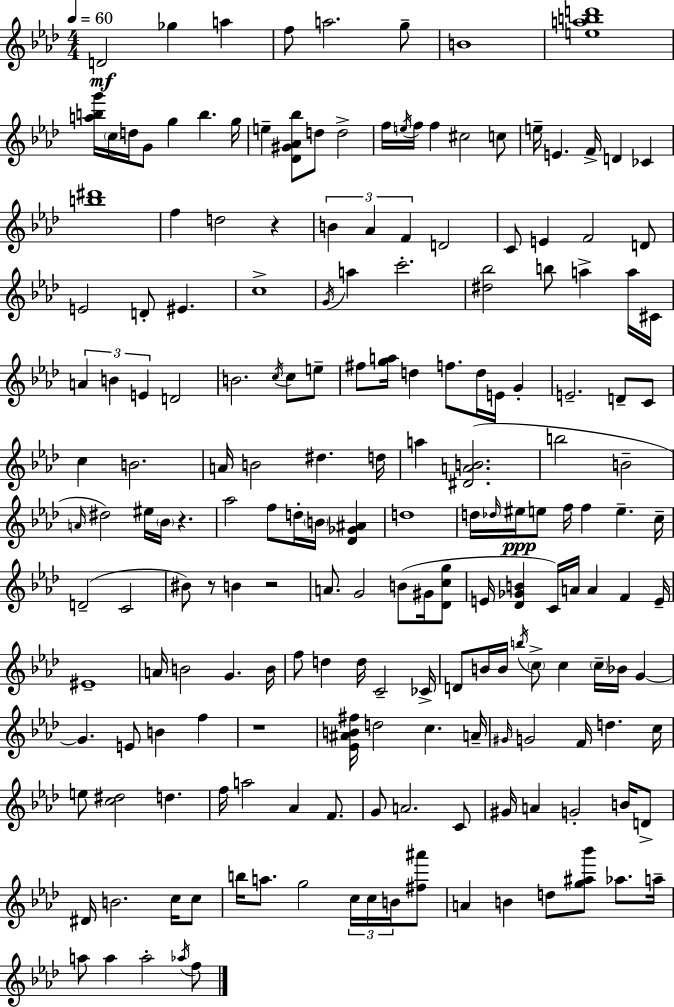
{
  \clef treble
  \numericTimeSignature
  \time 4/4
  \key f \minor
  \tempo 4 = 60
  d'2\mf ges''4 a''4 | f''8 a''2. g''8-- | b'1 | <e'' a'' b'' d'''>1 | \break <a'' b'' g'''>16 \parenthesize c''16 d''16 g'8 g''4 b''4. g''16 | e''4-- <des' gis' aes' bes''>8 d''8 d''2-> | f''16 \acciaccatura { e''16 } f''16 f''4 cis''2 c''8 | e''16-- e'4. f'16-> d'4 ces'4 | \break <b'' dis'''>1 | f''4 d''2 r4 | \tuplet 3/2 { b'4 aes'4 f'4 } d'2 | c'8 e'4 f'2 d'8 | \break e'2 d'8-. eis'4. | c''1-> | \acciaccatura { g'16 } a''4 c'''2.-. | <dis'' bes''>2 b''8 a''4-> a''16 cis'16 | \break \tuplet 3/2 { a'4 b'4 e'4 } d'2 | b'2. \acciaccatura { c''16 } c''8 e''8-- | fis''8 <g'' a''>16 d''4 f''8. d''16 e'16 g'4-. | e'2.-- d'8-- c'8 | \break c''4 b'2. | a'16 b'2 dis''4. d''16 | a''4 <dis' a' b'>2.( | b''2 b'2-- | \break \grace { a'16 } dis''2) eis''16 \parenthesize bes'16 r4. | aes''2 f''8 d''16-. \parenthesize b'16 <des' ges' ais'>4 | d''1 | d''16 \grace { des''16 }\ppp eis''16 e''8 f''16 f''4 e''4.-- c''16-- | \break d'2--( c'2 | bis'8) r8 b'4 r2 | a'8. g'2 b'8( gis'16 <des' c'' g''>8 | e'16 <des' ges' b'>4 c'16) a'16 a'4 f'4 e'16-- | \break eis'1-- | a'16 b'2 g'4. b'16 | f''8 d''4 d''16 c'2-- ces'16-> | d'8 b'16 b'16 \acciaccatura { b''16 } \parenthesize c''8-> c''4 \parenthesize c''16-- bes'16 g'4~ | \break g'4. e'8 b'4 f''4 | r1 | <ees' ais' b' fis''>16 d''2 c''4. a'16-- | \grace { gis'16 } g'2 f'16 d''4. c''16 | \break e''8 <c'' dis''>2 d''4. | f''16 a''2 aes'4 f'8. | g'8 a'2. c'8 | gis'16 a'4 g'2-. b'16 d'8-> | \break dis'16 b'2. c''16 c''8 | b''16 a''8. g''2 \tuplet 3/2 { c''16 c''16 b'16 } <fis'' ais'''>8 | a'4 b'4 d''8 <g'' ais'' bes'''>8 aes''8. a''16-- | a''8 a''4 a''2-. \acciaccatura { aes''16 } f''8 | \break \bar "|."
}